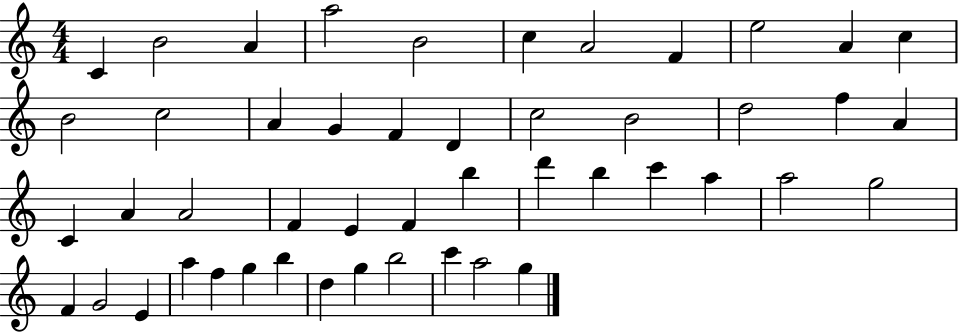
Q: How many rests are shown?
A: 0